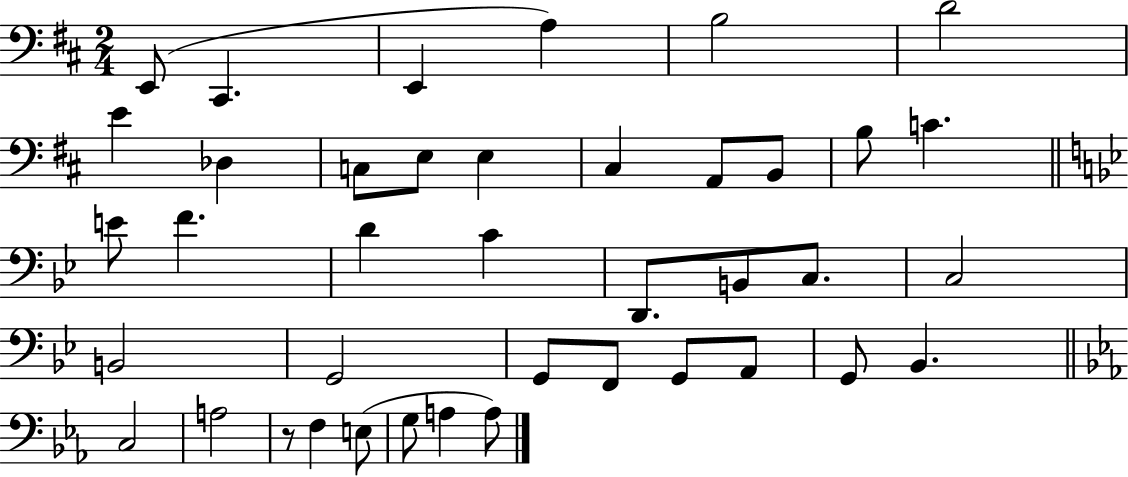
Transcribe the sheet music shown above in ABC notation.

X:1
T:
M:2/4
L:1/8
K:D clef=bass
(E,, C,,3 | E,,2 A,2) | B,4 | D4 |
E2 _D,2 | =C, E, E,2 | C,2 A,, B,, | B, =C3 ||
K:Gm clef=bass
=E F3 | D2 C2 | D,,3/2 =B,, C,3/2 | C,4 |
=B,,4 | G,,4 | G,, F,, G,, A,, | G,, B,,3 ||
K:Eb clef=bass
C,4 | =A,4 | z F,2 (=E, | G, =A,2 =A,) |]